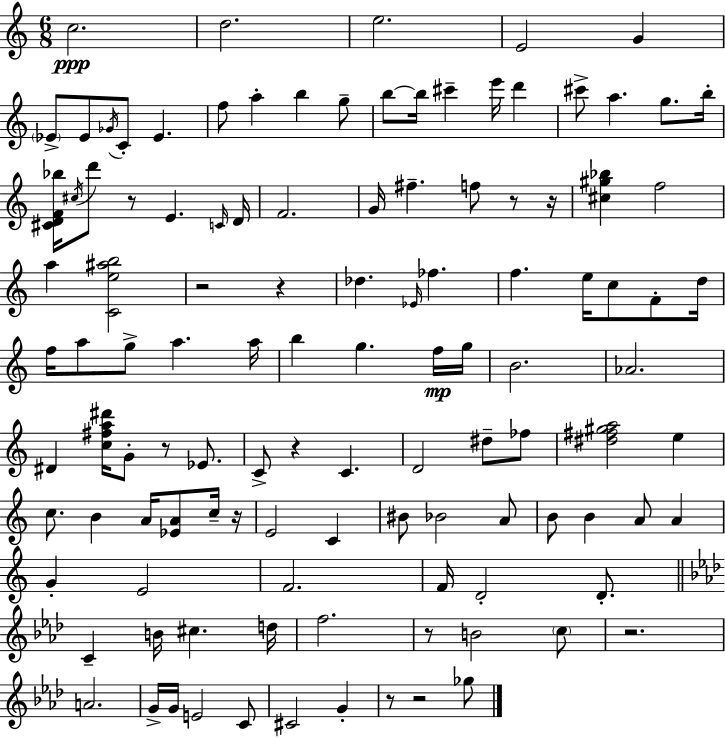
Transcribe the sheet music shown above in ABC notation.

X:1
T:
M:6/8
L:1/8
K:C
!ppp!c6 | d6 | e6 | E4 G2 |
!accent!_E _E {/_G/2} .C _E3 | f .a2 b2 !tenuto!g | b- b/2 !tenuto!^c'2 e'/2 d'2 | !accent!^c' a3 g3/2 .b/2 |
[^CDF_b]/2 {/^c/2} d' z E3 {=C/2} D/2 | F6 | G/2 !tenuto!^f3 =f z z/2 | [^c^g_b]2 f4 |
a2 [Ce^ab]4 | z4 z2 | _d3 {_E/2} _f3 | f3 e/2 c .F d/2 |
f/2 a !accent!g a3 a/2 | b2 g3 !mp!f/2 g/2 | B6 | _A6 |
^D2 [c^fa^d']/2 .G z _E3/2 | !accent!C z2 C3 | D4 !tenuto!^d _f | [^d^f^ga]4 e2 |
c3/2 B2 A/2 [_EA] !tenuto!c/2 z/2 | E4 C2 | ^B _B4 A | B B2 A A2 |
.G2 E4 | F6 | F/2 .D4 .D3/2 ||
K:Fm
!tenuto!C2 =B/2 ^c3 =d/2 | f6 | z =B4 c | z6 |
=A6 | !accent!G/2 G/2 =E4 C | ^C4 .G2 | z z4 _g |]